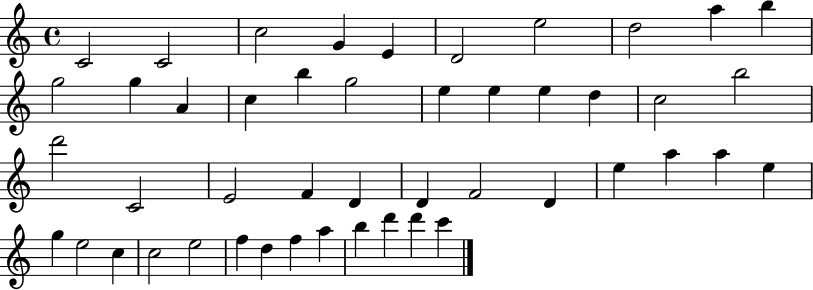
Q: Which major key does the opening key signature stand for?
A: C major